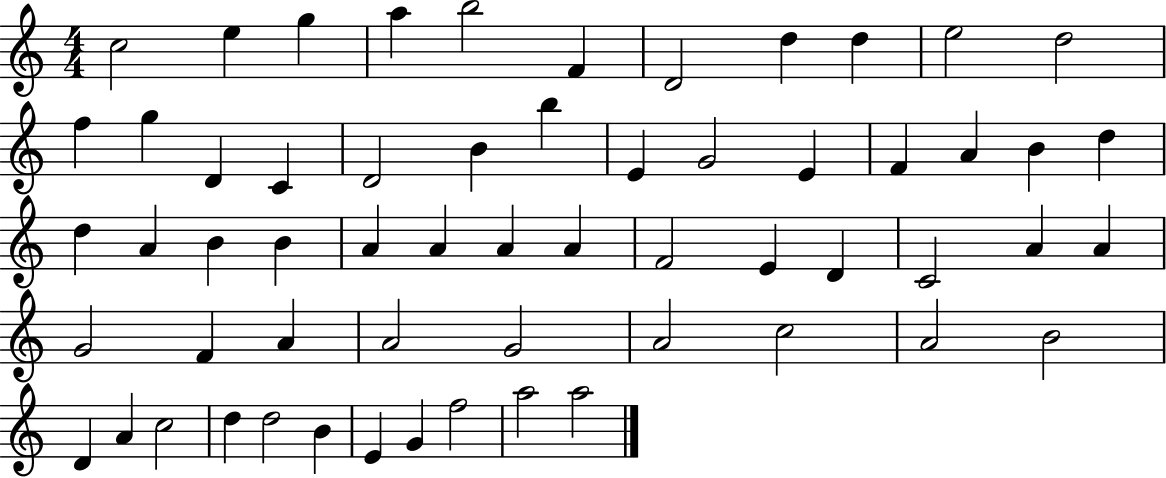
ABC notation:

X:1
T:
M:4/4
L:1/8
K:C
c4 e2 g2 | a2 b4 F2 | D4 d2 d2 | e4 d4 |
f2 g2 D2 C2 | D4 B2 b2 | E2 G4 E2 | F2 A2 B2 d2 |
d2 A2 B2 B2 | A2 A2 A2 A2 | F4 E2 D2 | C4 A2 A2 |
G4 F2 A2 | A4 G4 | A4 c4 | A4 B4 |
D2 A2 c4 | d2 d4 B2 | E2 G2 f4 | a4 a4 |]